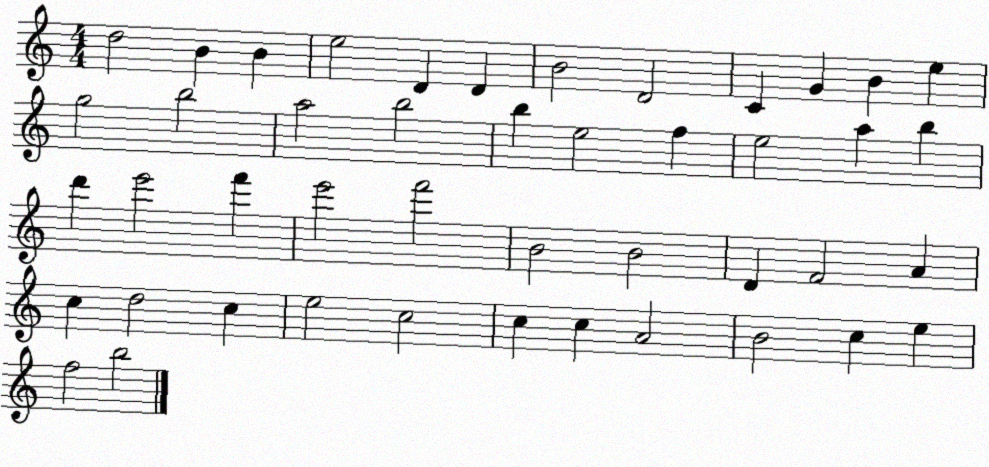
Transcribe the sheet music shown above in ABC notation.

X:1
T:
M:4/4
L:1/8
K:C
d4 B2 B2 | e4 D2 D2 | B4 D4 | C2 G2 B2 e2 |
g4 b4 | a4 b4 | b2 e4 f2 | e4 a2 b2 |
d'2 e'4 f'2 | e'4 f'4 | B4 B4 | D2 F4 A2 |
c2 d4 c2 | e4 c4 | c2 c2 A4 | B4 c2 e2 |
f4 b4 |]